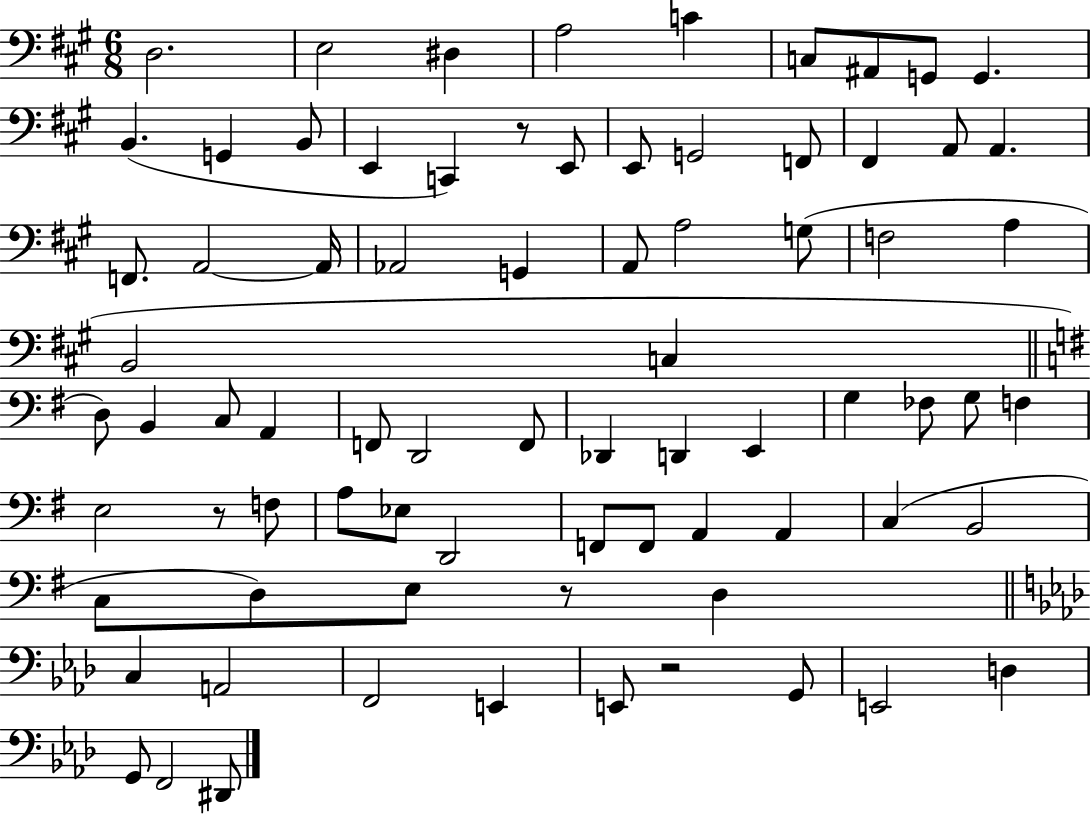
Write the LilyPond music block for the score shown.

{
  \clef bass
  \numericTimeSignature
  \time 6/8
  \key a \major
  d2. | e2 dis4 | a2 c'4 | c8 ais,8 g,8 g,4. | \break b,4.( g,4 b,8 | e,4 c,4) r8 e,8 | e,8 g,2 f,8 | fis,4 a,8 a,4. | \break f,8. a,2~ a,16 | aes,2 g,4 | a,8 a2 g8( | f2 a4 | \break b,2 c4 | \bar "||" \break \key g \major d8) b,4 c8 a,4 | f,8 d,2 f,8 | des,4 d,4 e,4 | g4 fes8 g8 f4 | \break e2 r8 f8 | a8 ees8 d,2 | f,8 f,8 a,4 a,4 | c4( b,2 | \break c8 d8) e8 r8 d4 | \bar "||" \break \key aes \major c4 a,2 | f,2 e,4 | e,8 r2 g,8 | e,2 d4 | \break g,8 f,2 dis,8 | \bar "|."
}